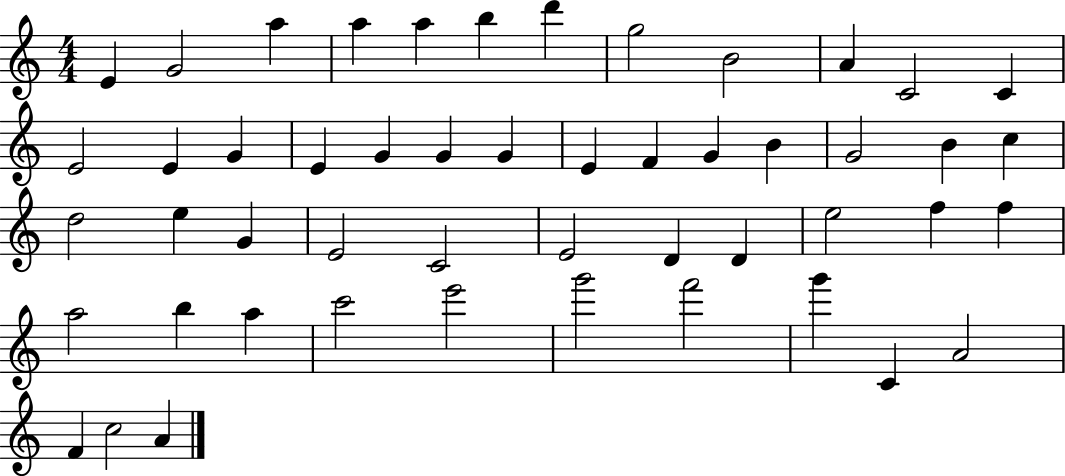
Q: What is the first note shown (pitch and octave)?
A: E4